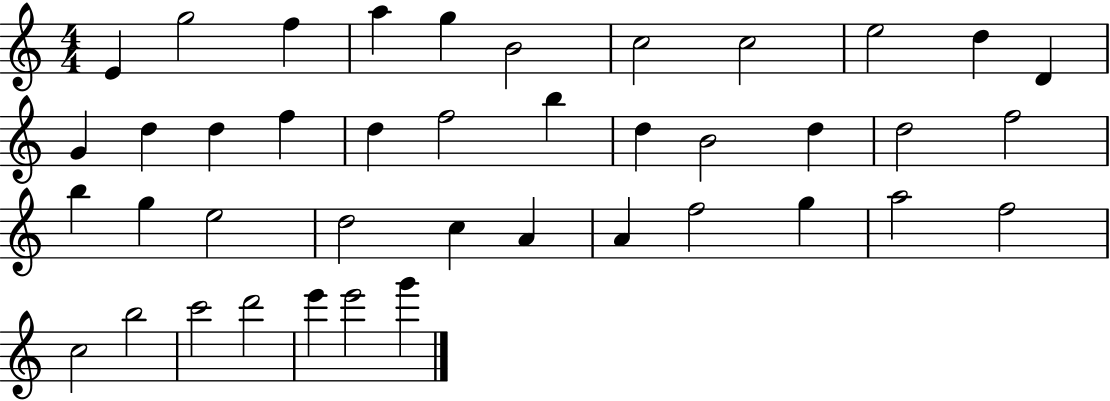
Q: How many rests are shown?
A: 0